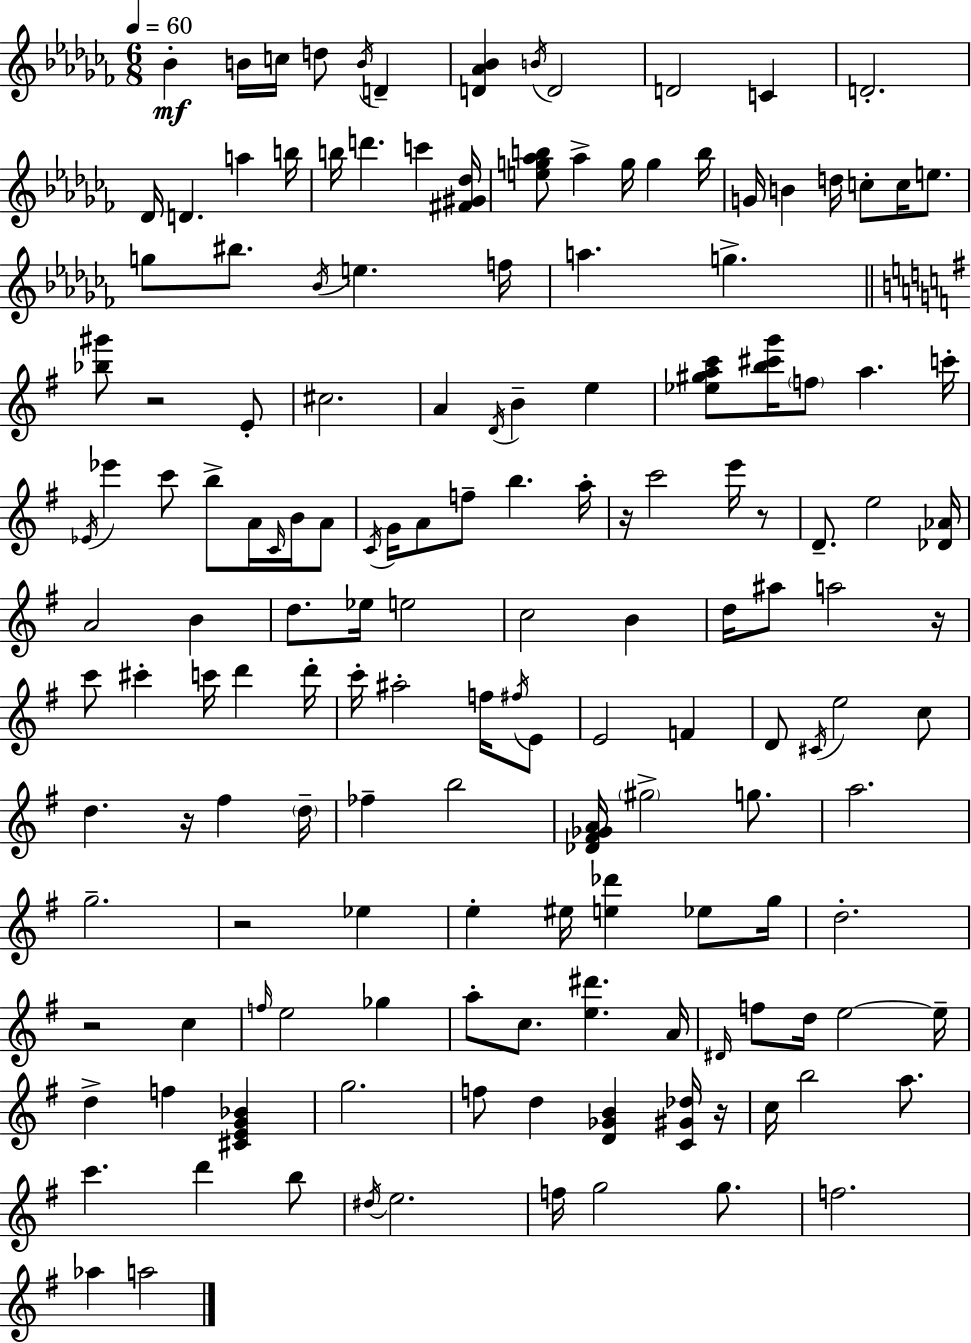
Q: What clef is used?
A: treble